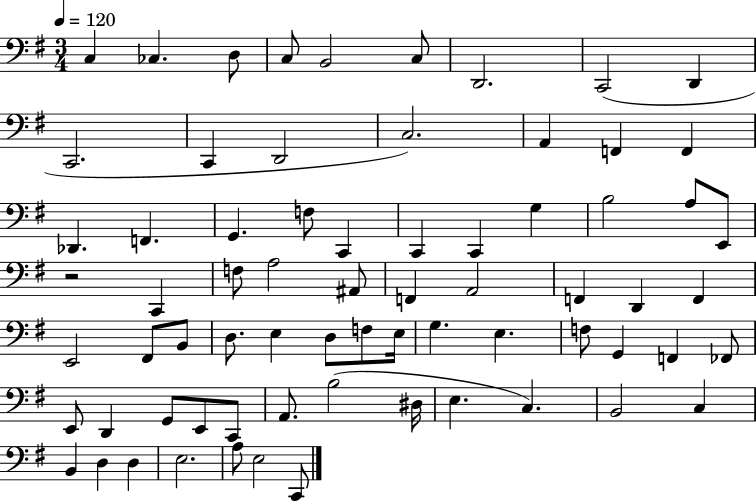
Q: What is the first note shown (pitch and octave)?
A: C3